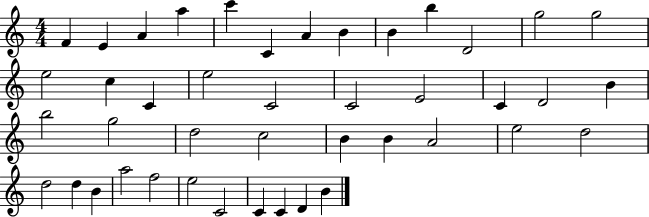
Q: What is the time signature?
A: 4/4